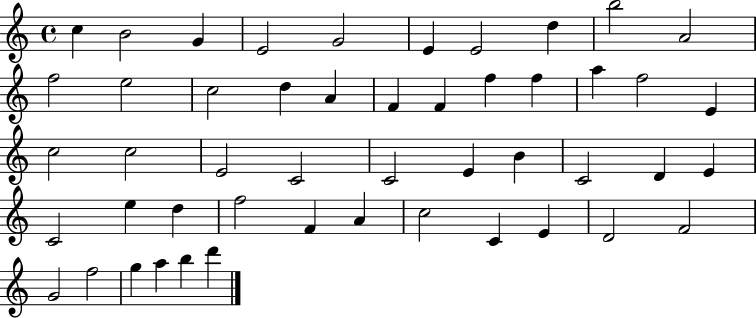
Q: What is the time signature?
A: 4/4